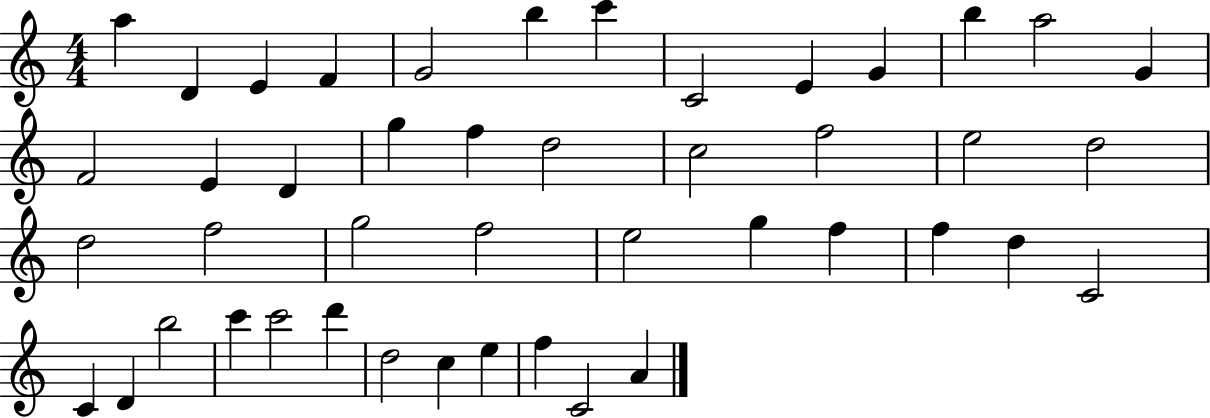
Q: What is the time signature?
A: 4/4